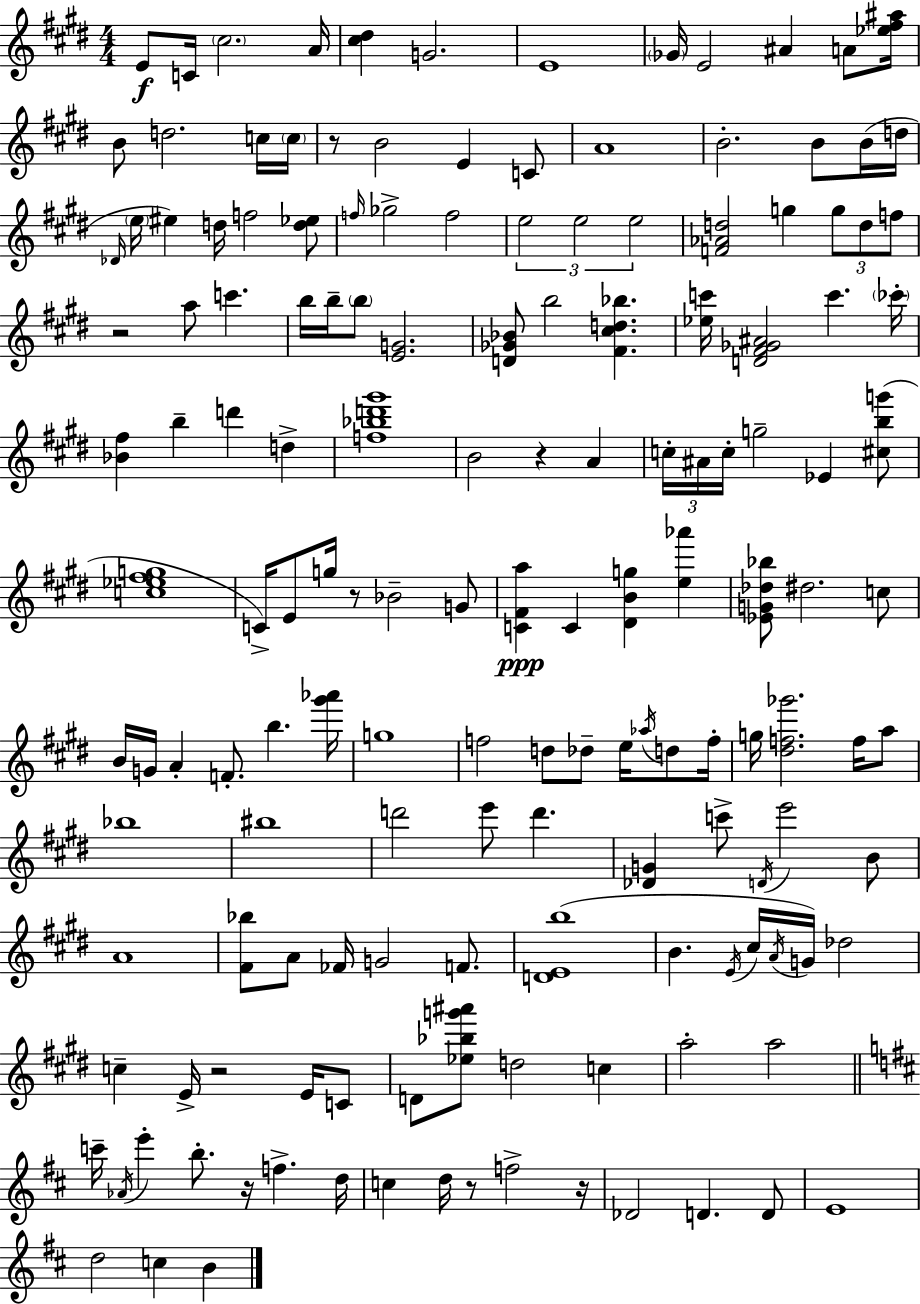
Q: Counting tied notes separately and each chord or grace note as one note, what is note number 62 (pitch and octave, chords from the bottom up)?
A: C5